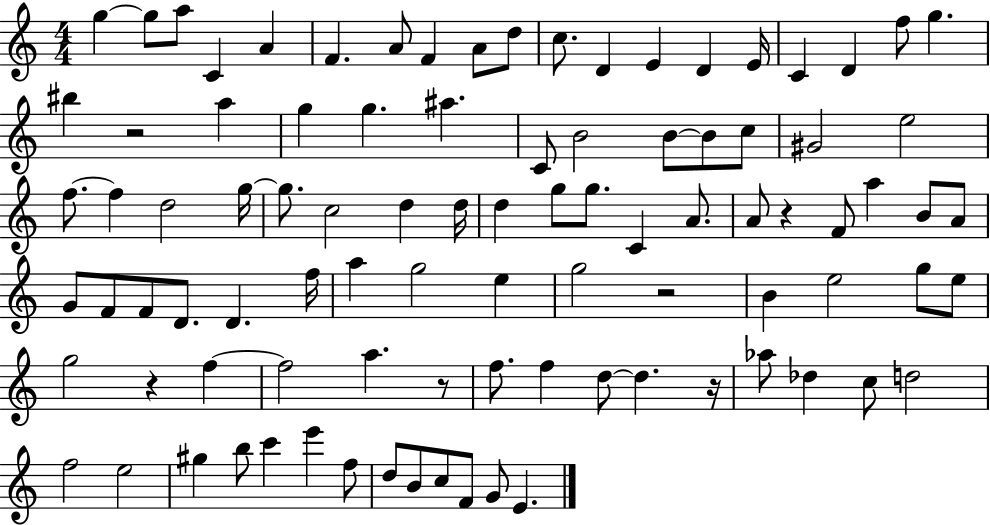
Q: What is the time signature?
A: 4/4